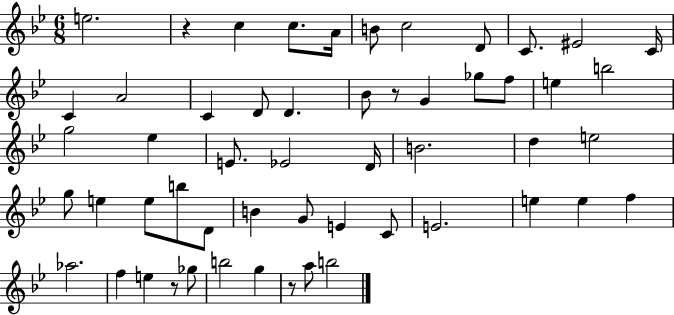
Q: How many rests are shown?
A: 4